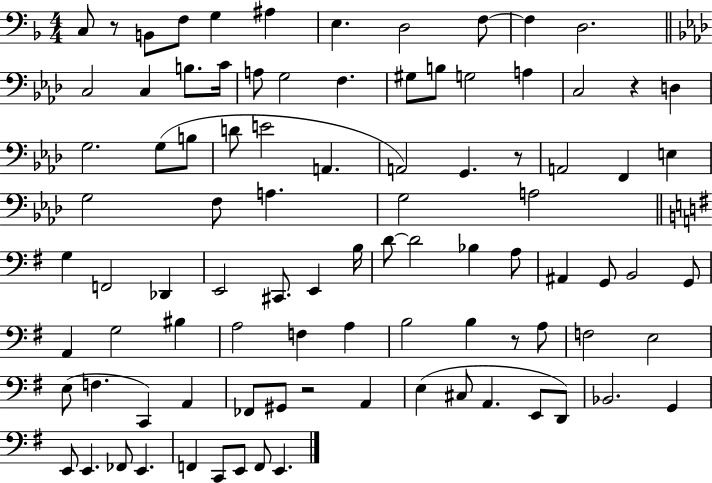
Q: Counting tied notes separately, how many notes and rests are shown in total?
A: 93